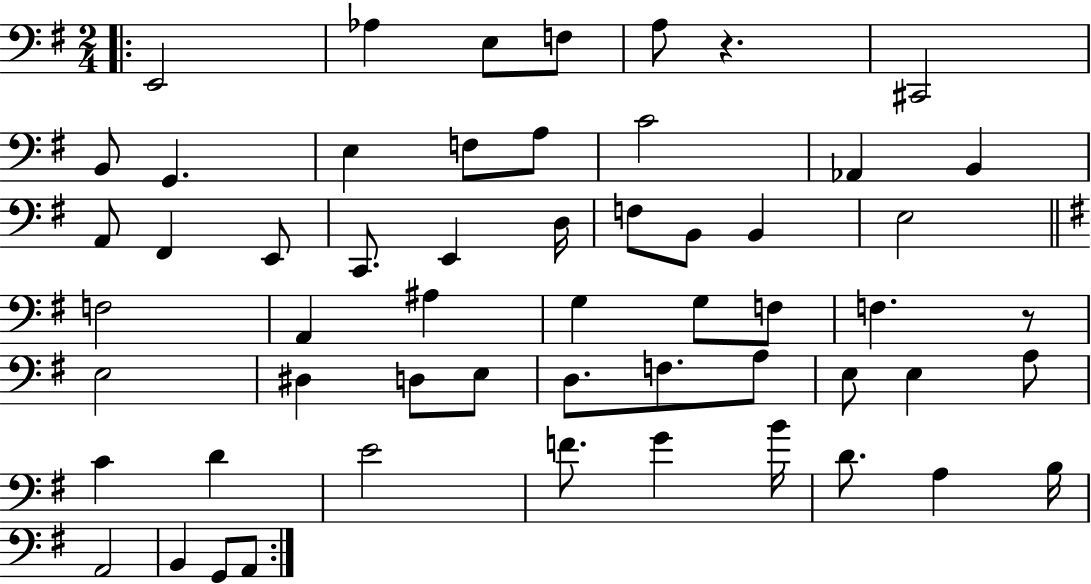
E2/h Ab3/q E3/e F3/e A3/e R/q. C#2/h B2/e G2/q. E3/q F3/e A3/e C4/h Ab2/q B2/q A2/e F#2/q E2/e C2/e. E2/q D3/s F3/e B2/e B2/q E3/h F3/h A2/q A#3/q G3/q G3/e F3/e F3/q. R/e E3/h D#3/q D3/e E3/e D3/e. F3/e. A3/e E3/e E3/q A3/e C4/q D4/q E4/h F4/e. G4/q B4/s D4/e. A3/q B3/s A2/h B2/q G2/e A2/e